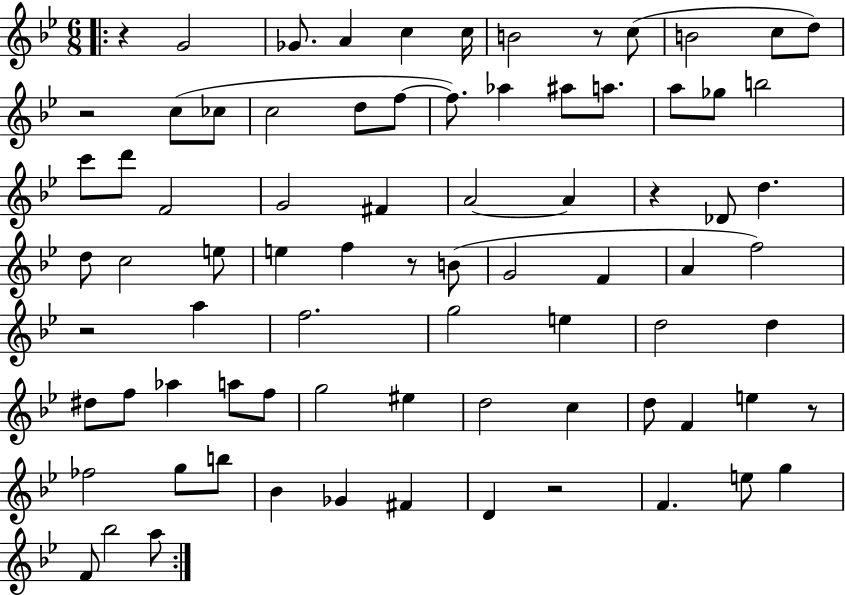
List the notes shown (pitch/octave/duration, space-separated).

R/q G4/h Gb4/e. A4/q C5/q C5/s B4/h R/e C5/e B4/h C5/e D5/e R/h C5/e Cb5/e C5/h D5/e F5/e F5/e. Ab5/q A#5/e A5/e. A5/e Gb5/e B5/h C6/e D6/e F4/h G4/h F#4/q A4/h A4/q R/q Db4/e D5/q. D5/e C5/h E5/e E5/q F5/q R/e B4/e G4/h F4/q A4/q F5/h R/h A5/q F5/h. G5/h E5/q D5/h D5/q D#5/e F5/e Ab5/q A5/e F5/e G5/h E#5/q D5/h C5/q D5/e F4/q E5/q R/e Fb5/h G5/e B5/e Bb4/q Gb4/q F#4/q D4/q R/h F4/q. E5/e G5/q F4/e Bb5/h A5/e